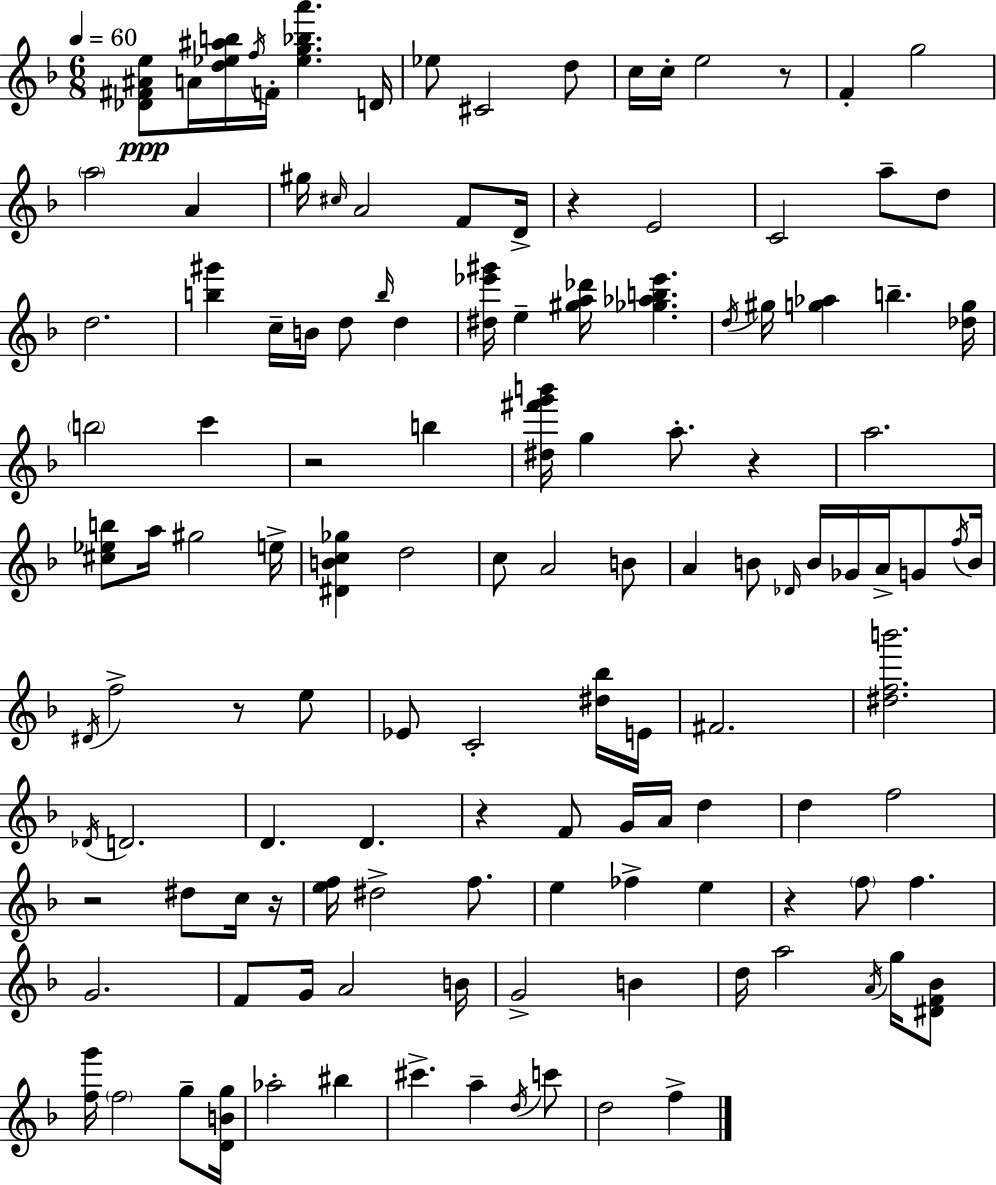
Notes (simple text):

[Db4,F#4,A#4,E5]/e A4/s [D5,Eb5,A#5,B5]/s {F5/s} F4/s [Eb5,G5,Bb5,A6]/q. D4/s Eb5/e C#4/h D5/e C5/s C5/s E5/h R/e F4/q G5/h A5/h A4/q G#5/s {C#5/s} A4/h F4/e D4/s R/q E4/h C4/h A5/e D5/e D5/h. [B5,G#6]/q C5/s B4/s D5/e {B5/s} D5/q [D#5,Eb6,G#6]/s E5/q [G#5,A5,Db6]/s [Gb5,Ab5,B5,Eb6]/q. {D5/s} G#5/s [G5,Ab5]/q B5/q. [Db5,G5]/s B5/h C6/q R/h B5/q [D#5,F#6,G6,B6]/s G5/q A5/e. R/q A5/h. [C#5,Eb5,B5]/e A5/s G#5/h E5/s [D#4,B4,C5,Gb5]/q D5/h C5/e A4/h B4/e A4/q B4/e {Db4/s} B4/s Gb4/s A4/s G4/e {F5/s} B4/s {D#4/s} F5/h R/e E5/e Eb4/e C4/h [D#5,Bb5]/s E4/s F#4/h. [D#5,F5,B6]/h. {Db4/s} D4/h. D4/q. D4/q. R/q F4/e G4/s A4/s D5/q D5/q F5/h R/h D#5/e C5/s R/s [E5,F5]/s D#5/h F5/e. E5/q Fb5/q E5/q R/q F5/e F5/q. G4/h. F4/e G4/s A4/h B4/s G4/h B4/q D5/s A5/h {A4/s} G5/s [D#4,F4,Bb4]/e [F5,G6]/s F5/h G5/e [D4,B4,G5]/s Ab5/h B#5/q C#6/q. A5/q {D5/s} C6/e D5/h F5/q